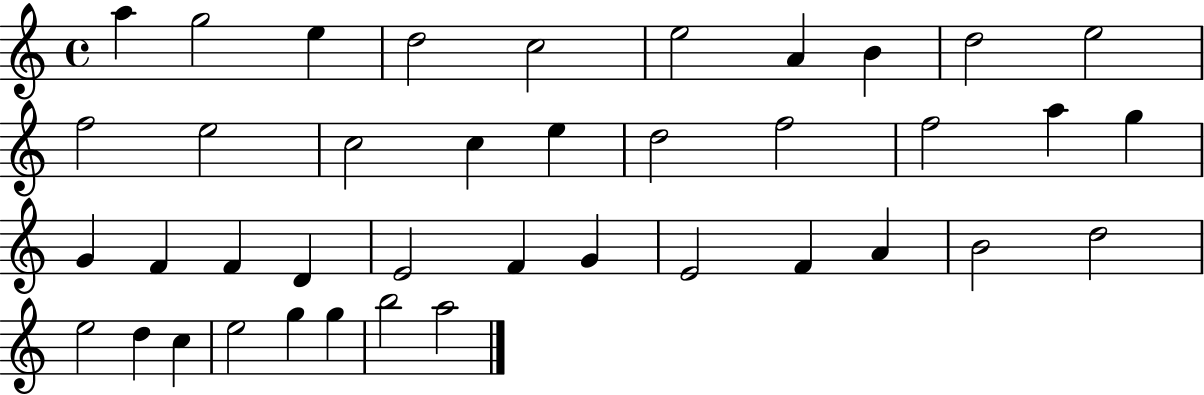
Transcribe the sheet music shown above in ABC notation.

X:1
T:
M:C
L:1/8
K:C
a2 g4 e2 | d4 c4 | e4 A2 B2 | d4 e4 |
f4 e4 | c4 c2 e2 | d4 f4 | f4 a2 g2 |
G2 F2 F2 D2 | E4 F2 G2 | E4 F2 A2 | B4 d4 |
e4 d2 c2 | e4 g2 g2 | b4 a4 |]